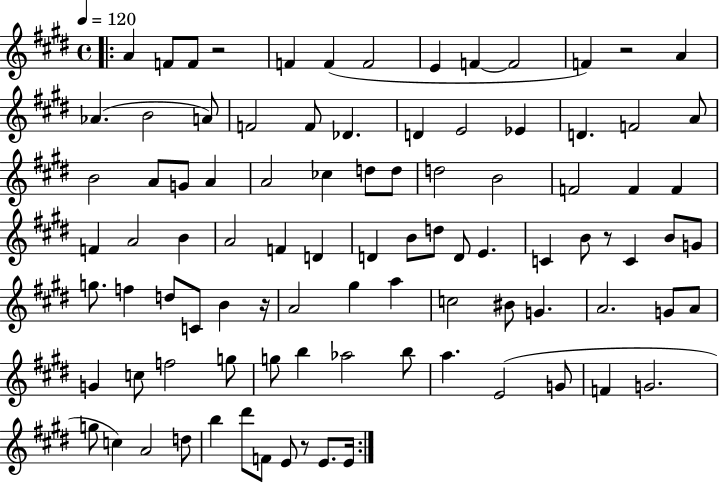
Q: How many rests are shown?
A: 5